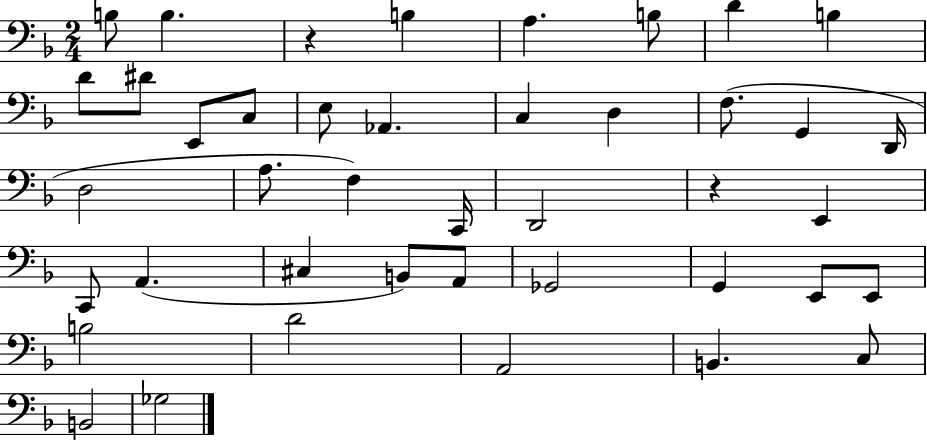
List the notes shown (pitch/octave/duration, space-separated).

B3/e B3/q. R/q B3/q A3/q. B3/e D4/q B3/q D4/e D#4/e E2/e C3/e E3/e Ab2/q. C3/q D3/q F3/e. G2/q D2/s D3/h A3/e. F3/q C2/s D2/h R/q E2/q C2/e A2/q. C#3/q B2/e A2/e Gb2/h G2/q E2/e E2/e B3/h D4/h A2/h B2/q. C3/e B2/h Gb3/h